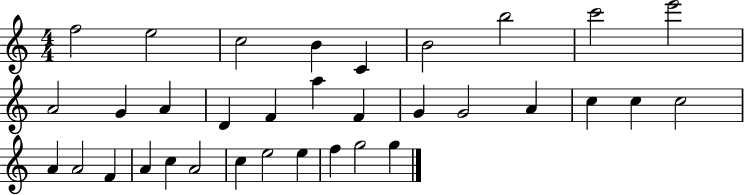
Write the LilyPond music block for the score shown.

{
  \clef treble
  \numericTimeSignature
  \time 4/4
  \key c \major
  f''2 e''2 | c''2 b'4 c'4 | b'2 b''2 | c'''2 e'''2 | \break a'2 g'4 a'4 | d'4 f'4 a''4 f'4 | g'4 g'2 a'4 | c''4 c''4 c''2 | \break a'4 a'2 f'4 | a'4 c''4 a'2 | c''4 e''2 e''4 | f''4 g''2 g''4 | \break \bar "|."
}